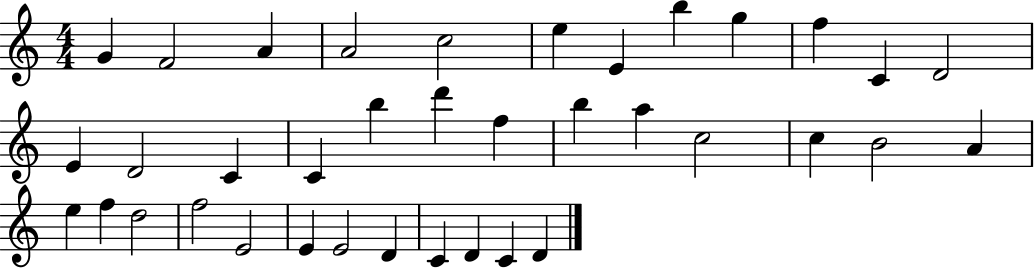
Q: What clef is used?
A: treble